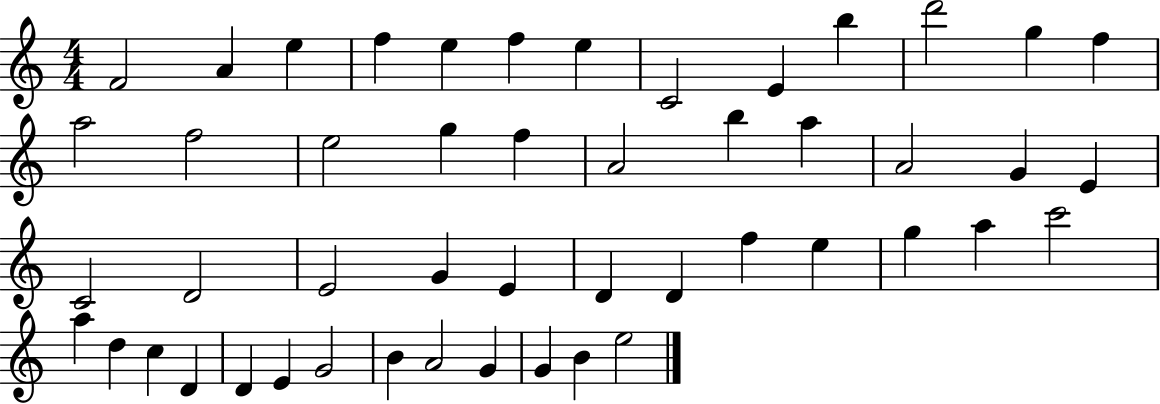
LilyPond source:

{
  \clef treble
  \numericTimeSignature
  \time 4/4
  \key c \major
  f'2 a'4 e''4 | f''4 e''4 f''4 e''4 | c'2 e'4 b''4 | d'''2 g''4 f''4 | \break a''2 f''2 | e''2 g''4 f''4 | a'2 b''4 a''4 | a'2 g'4 e'4 | \break c'2 d'2 | e'2 g'4 e'4 | d'4 d'4 f''4 e''4 | g''4 a''4 c'''2 | \break a''4 d''4 c''4 d'4 | d'4 e'4 g'2 | b'4 a'2 g'4 | g'4 b'4 e''2 | \break \bar "|."
}